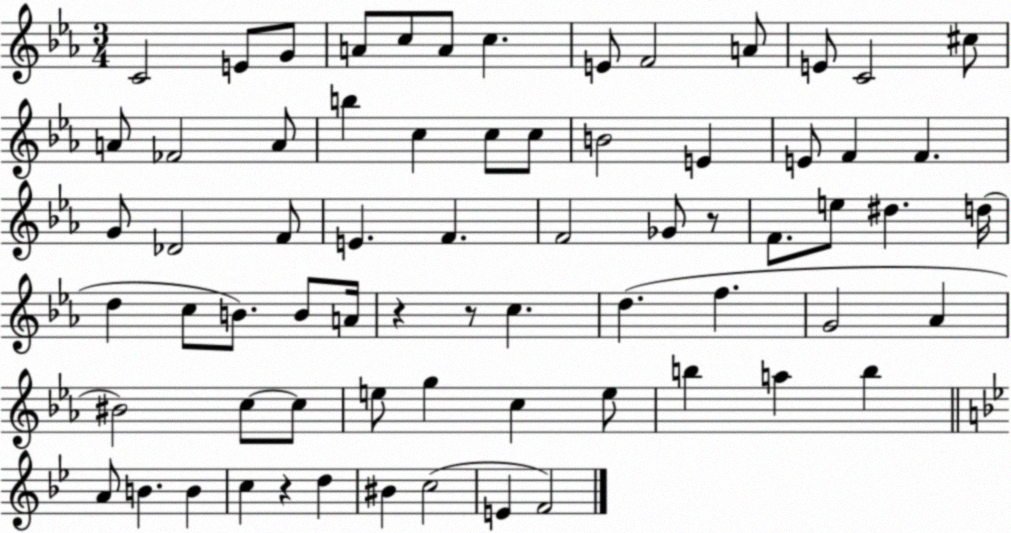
X:1
T:
M:3/4
L:1/8
K:Eb
C4 =E G | =A c =A c3 | =E F4 =A | =E C4 ^c |
=A _F4 =A | =b2 c2 c c | =B4 =E2 | =E F2 F3 |
G _D4 F | =E3 F3 | F4 _G z | F3/2 =e ^d3 (=d/2 |
d2 c =B3/2) =B =A/2 | z2 z c3 | (d3 f3 | G4 A2 |
^B4) c- c | =e g2 c2 =e | =b2 =a2 =b2 ||
K:Gm
A =B3 =B2 | c2 z2 d2 | ^B2 (c4 | =E2 F4) |]